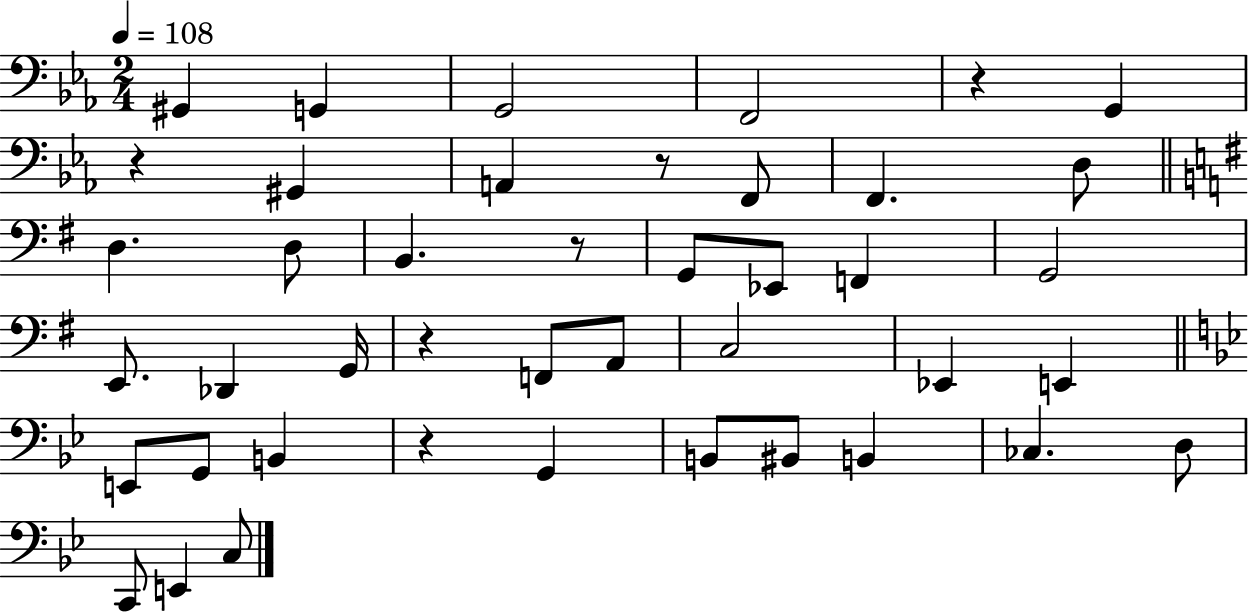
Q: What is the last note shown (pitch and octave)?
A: C3